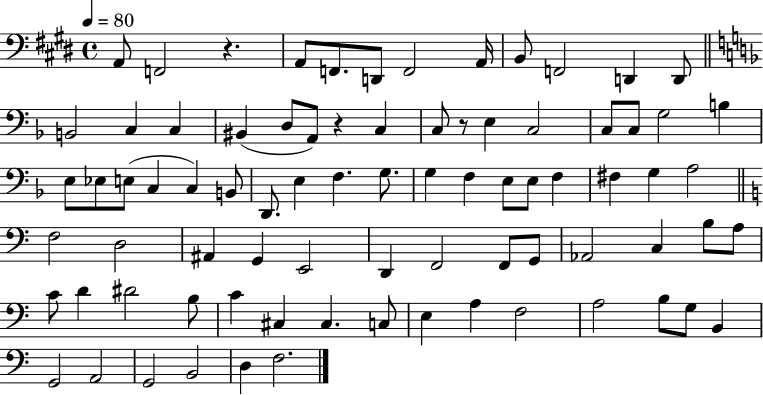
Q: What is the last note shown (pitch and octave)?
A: F3